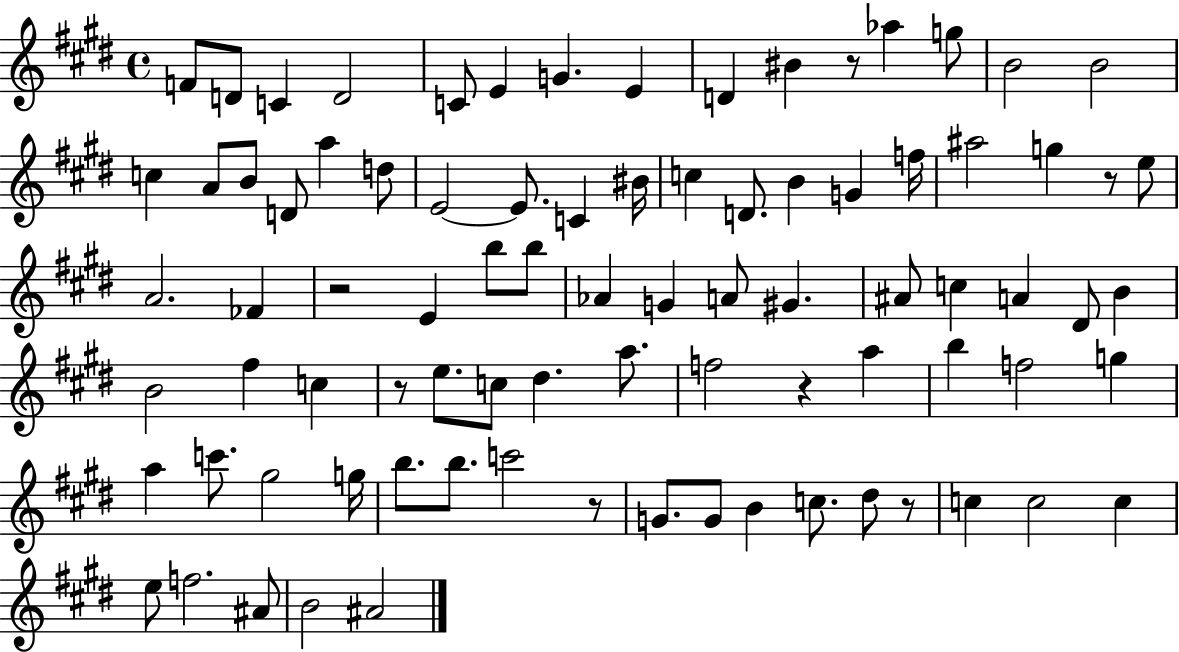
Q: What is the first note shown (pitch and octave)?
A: F4